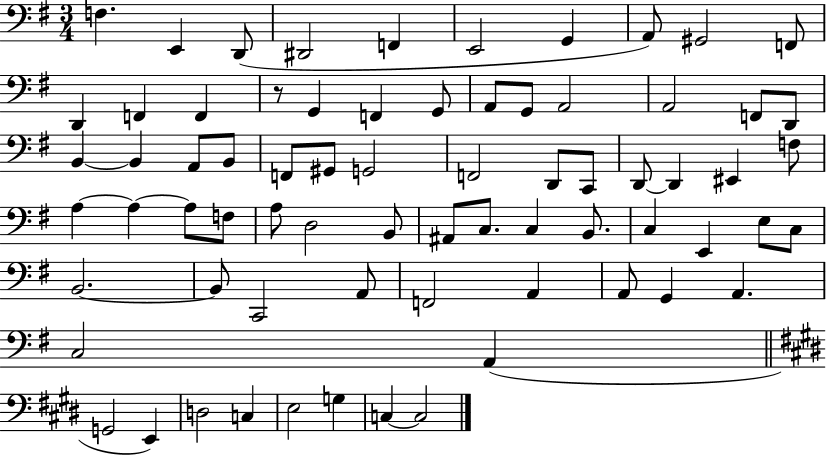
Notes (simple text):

F3/q. E2/q D2/e D#2/h F2/q E2/h G2/q A2/e G#2/h F2/e D2/q F2/q F2/q R/e G2/q F2/q G2/e A2/e G2/e A2/h A2/h F2/e D2/e B2/q B2/q A2/e B2/e F2/e G#2/e G2/h F2/h D2/e C2/e D2/e D2/q E#2/q F3/e A3/q A3/q A3/e F3/e A3/e D3/h B2/e A#2/e C3/e. C3/q B2/e. C3/q E2/q E3/e C3/e B2/h. B2/e C2/h A2/e F2/h A2/q A2/e G2/q A2/q. C3/h A2/q G2/h E2/q D3/h C3/q E3/h G3/q C3/q C3/h